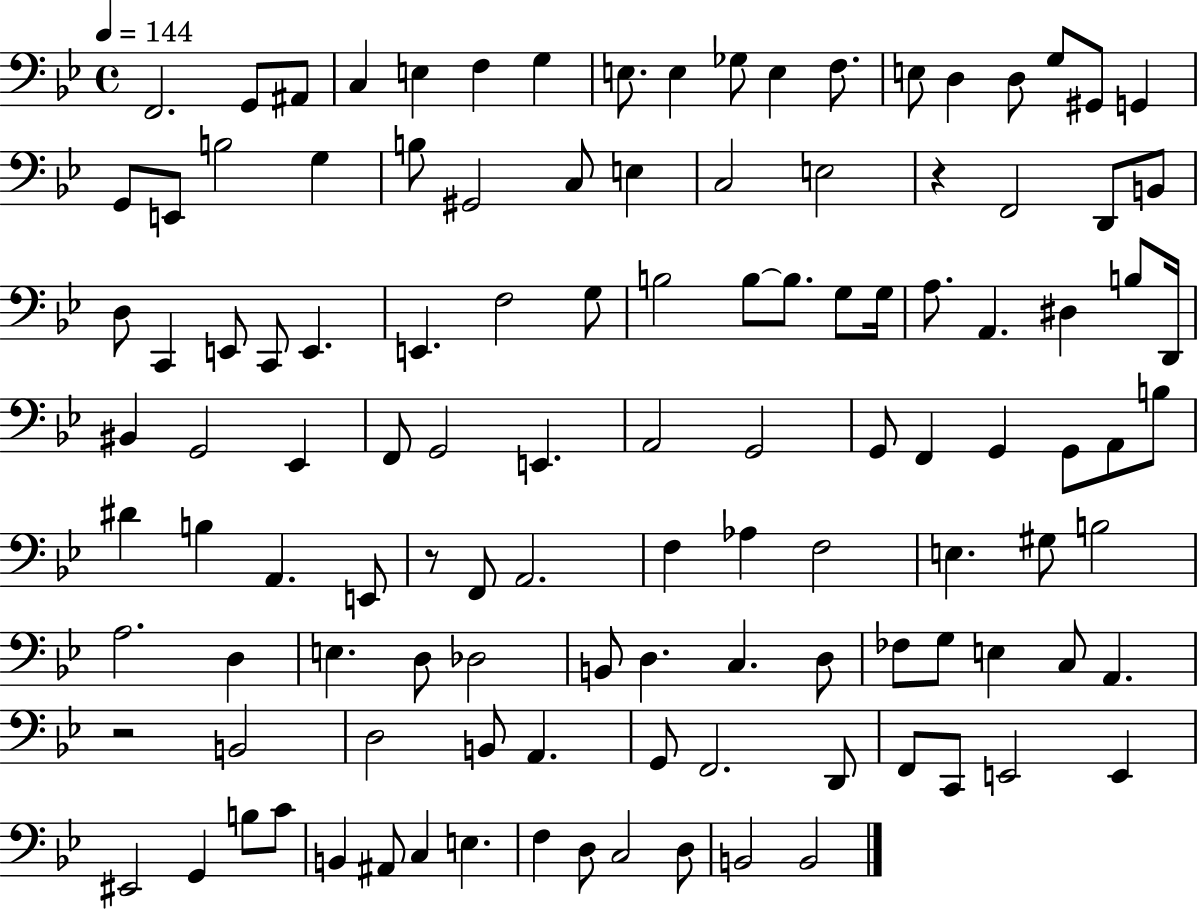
{
  \clef bass
  \time 4/4
  \defaultTimeSignature
  \key bes \major
  \tempo 4 = 144
  f,2. g,8 ais,8 | c4 e4 f4 g4 | e8. e4 ges8 e4 f8. | e8 d4 d8 g8 gis,8 g,4 | \break g,8 e,8 b2 g4 | b8 gis,2 c8 e4 | c2 e2 | r4 f,2 d,8 b,8 | \break d8 c,4 e,8 c,8 e,4. | e,4. f2 g8 | b2 b8~ b8. g8 g16 | a8. a,4. dis4 b8 d,16 | \break bis,4 g,2 ees,4 | f,8 g,2 e,4. | a,2 g,2 | g,8 f,4 g,4 g,8 a,8 b8 | \break dis'4 b4 a,4. e,8 | r8 f,8 a,2. | f4 aes4 f2 | e4. gis8 b2 | \break a2. d4 | e4. d8 des2 | b,8 d4. c4. d8 | fes8 g8 e4 c8 a,4. | \break r2 b,2 | d2 b,8 a,4. | g,8 f,2. d,8 | f,8 c,8 e,2 e,4 | \break eis,2 g,4 b8 c'8 | b,4 ais,8 c4 e4. | f4 d8 c2 d8 | b,2 b,2 | \break \bar "|."
}